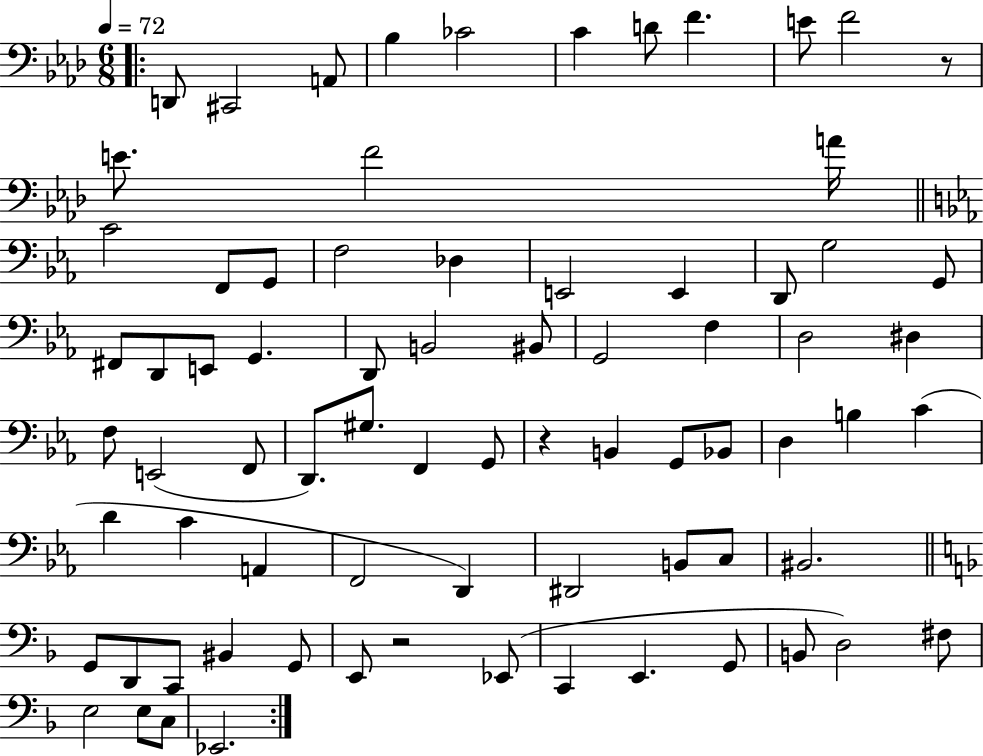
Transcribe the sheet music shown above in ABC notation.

X:1
T:
M:6/8
L:1/8
Q:1/4=72
K:Ab clef=bass
|: =D,, ^C,,4 =A,, | B,2 _C4 | C2 =D F3 | =E F4 z |
=E3/2 F4 =A/2 ||
K:Cm clef=bass
C4 F,, G,, | F,4 _D,2 | =E,,4 =E,,2 | D,, G,4 G,, |
^F,, D,, =E,, G,,3 | D,, =B,,4 ^B,, | G,,4 F,2 | D,4 ^D,2 |
F, (=E,,4 F,, | D,,3/2) ^G,3/2 F,,2 =G,, | z2 =B,,2 G,, _B,, | D,2 =B,2 (C2 |
D2 C2 =A,,2 | F,,4 D,,2) | ^D,,4 =B,, C, | ^B,,6 ||
K:F clef=bass
G,, D,, C,, ^B,,2 G,, | E,, z4 (_E,, | C,,2 E,,3 G,, | =B,, D,4) ^F, |
E,4 E, C, | _E,,6 :|